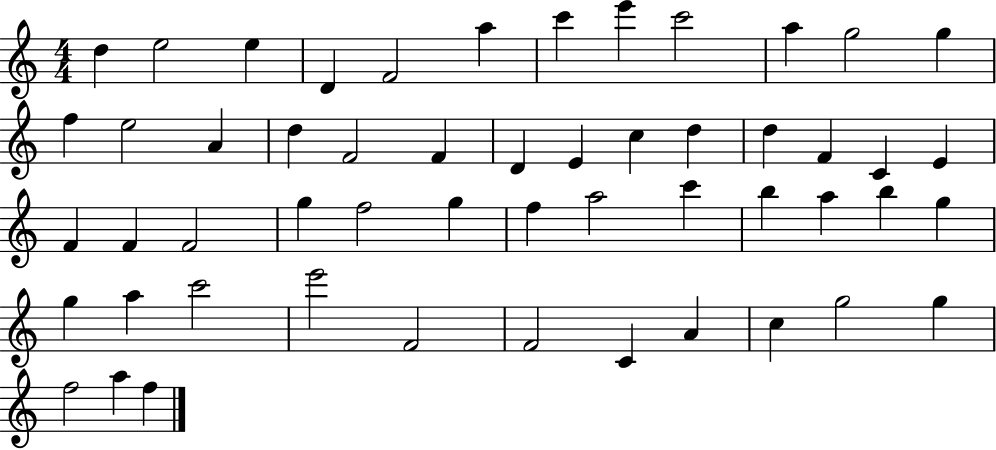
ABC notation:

X:1
T:
M:4/4
L:1/8
K:C
d2 e4 e2 | D2 F4 a2 | c'2 e'2 c'4 | a2 g4 g2 |
f2 e4 A2 | d2 F4 F2 | D2 E2 c2 d2 | d2 F2 C2 E2 |
F2 F2 F4 | g2 f4 g2 | f2 a4 c'2 | b2 a2 b2 g2 |
g2 a2 c'4 | e'4 F4 | F4 C2 A2 | c2 g4 g2 |
f4 a2 f2 |]